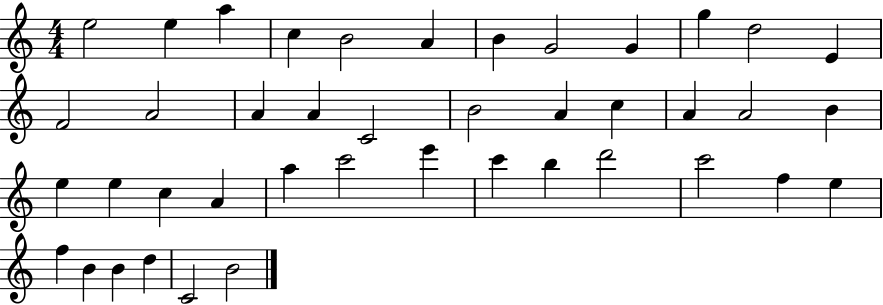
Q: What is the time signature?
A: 4/4